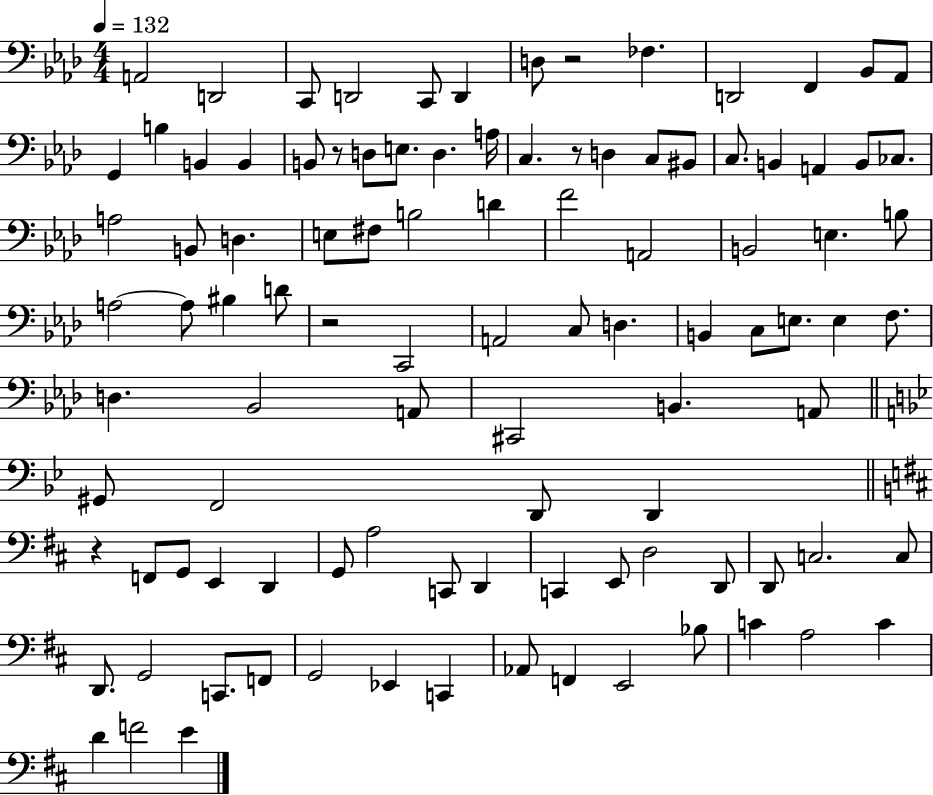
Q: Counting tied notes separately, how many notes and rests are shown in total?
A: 102